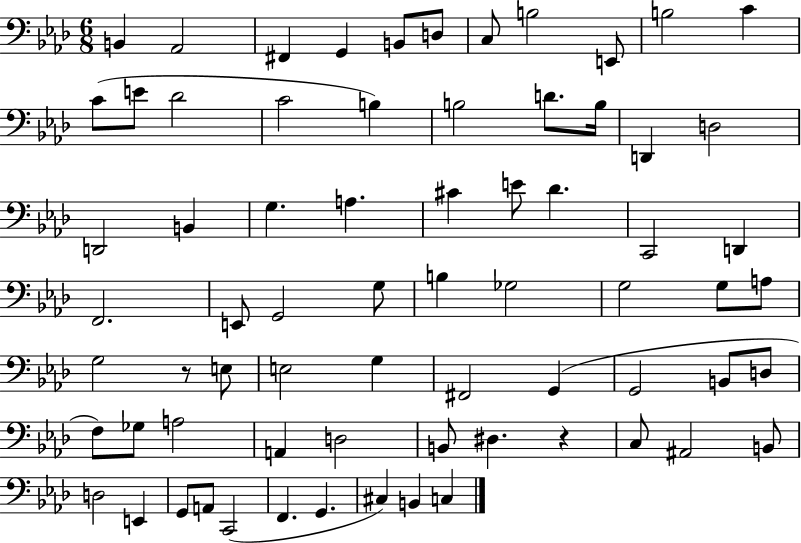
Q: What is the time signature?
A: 6/8